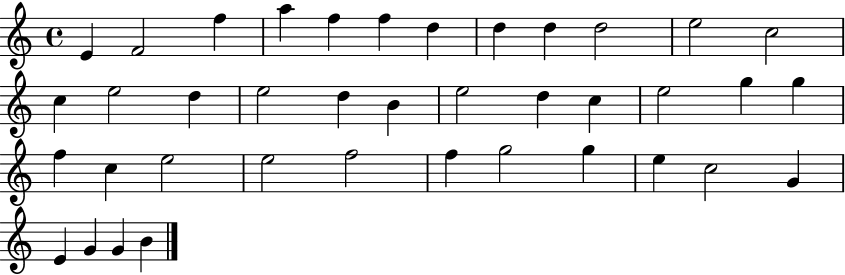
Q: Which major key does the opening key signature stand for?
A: C major